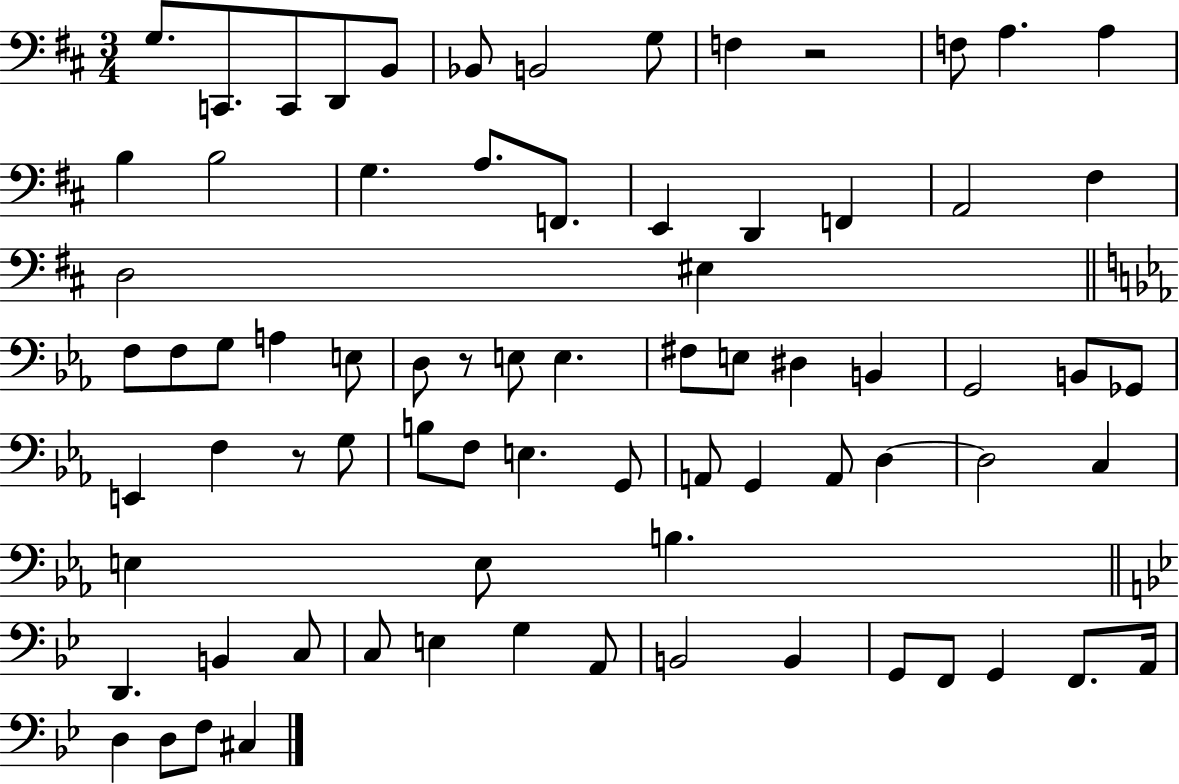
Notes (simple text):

G3/e. C2/e. C2/e D2/e B2/e Bb2/e B2/h G3/e F3/q R/h F3/e A3/q. A3/q B3/q B3/h G3/q. A3/e. F2/e. E2/q D2/q F2/q A2/h F#3/q D3/h E#3/q F3/e F3/e G3/e A3/q E3/e D3/e R/e E3/e E3/q. F#3/e E3/e D#3/q B2/q G2/h B2/e Gb2/e E2/q F3/q R/e G3/e B3/e F3/e E3/q. G2/e A2/e G2/q A2/e D3/q D3/h C3/q E3/q E3/e B3/q. D2/q. B2/q C3/e C3/e E3/q G3/q A2/e B2/h B2/q G2/e F2/e G2/q F2/e. A2/s D3/q D3/e F3/e C#3/q